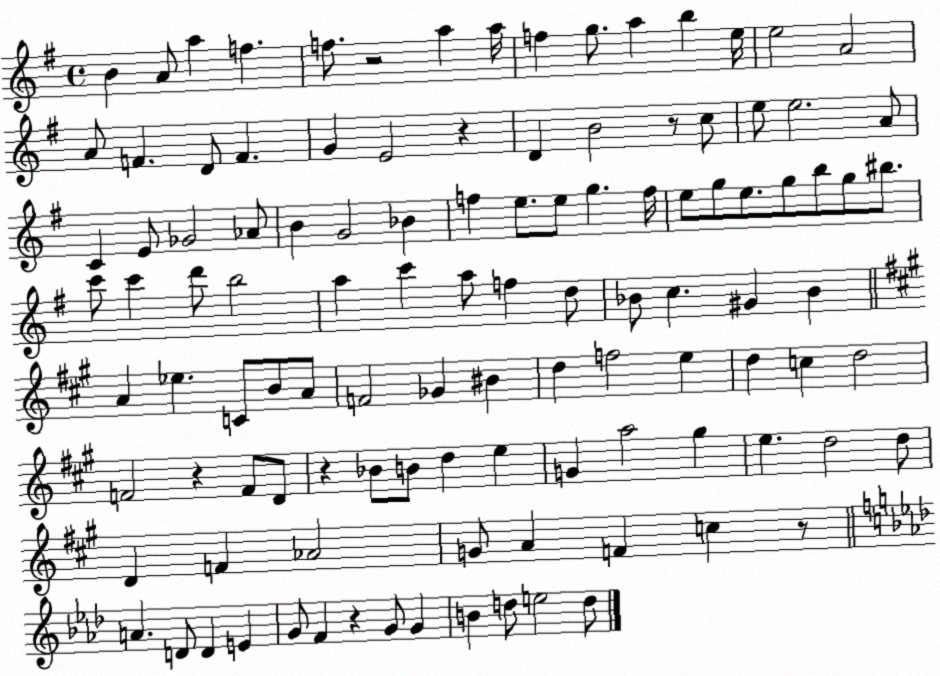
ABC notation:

X:1
T:
M:C
L:1/8
K:G
B2 A a2 =f3 | =f3/2 z4 a2 a/2 | =f2 g3/2 a2 b2 e/2 | e4 A4 |
A =F3 D =F3 | G2 E4 z2 | D2 B4 z c | e e6 A |
C2 E _G4 _A | B2 G4 _B2 | =f2 e3/2 e g3 =f/2 | e g e3/2 g b g ^b3/2 |
c' c'2 d' b4 | a2 c'2 a =f2 d | _B c3 ^G2 _B2 ||
K:A
A2 _e3 =C B A | =F4 _G2 ^B2 | d2 =f4 e2 | d2 =c2 d4 |
=F4 z2 =F D | z2 _B =B d2 e2 | =G2 a4 ^g2 | e3 d4 d |
D2 =F2 _A4 | =G A2 =F2 =c2 z ||
K:Fm
=A3 =D =D2 =E2 | G F2 z2 G G2 | =B2 =d =e4 =d |]